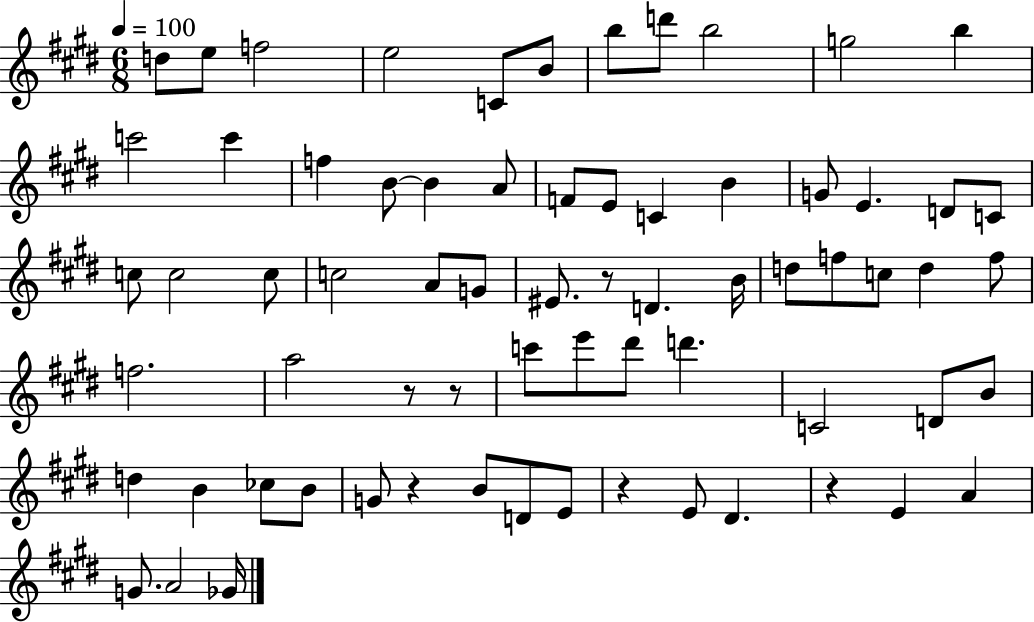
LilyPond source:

{
  \clef treble
  \numericTimeSignature
  \time 6/8
  \key e \major
  \tempo 4 = 100
  d''8 e''8 f''2 | e''2 c'8 b'8 | b''8 d'''8 b''2 | g''2 b''4 | \break c'''2 c'''4 | f''4 b'8~ b'4 a'8 | f'8 e'8 c'4 b'4 | g'8 e'4. d'8 c'8 | \break c''8 c''2 c''8 | c''2 a'8 g'8 | eis'8. r8 d'4. b'16 | d''8 f''8 c''8 d''4 f''8 | \break f''2. | a''2 r8 r8 | c'''8 e'''8 dis'''8 d'''4. | c'2 d'8 b'8 | \break d''4 b'4 ces''8 b'8 | g'8 r4 b'8 d'8 e'8 | r4 e'8 dis'4. | r4 e'4 a'4 | \break g'8. a'2 ges'16 | \bar "|."
}